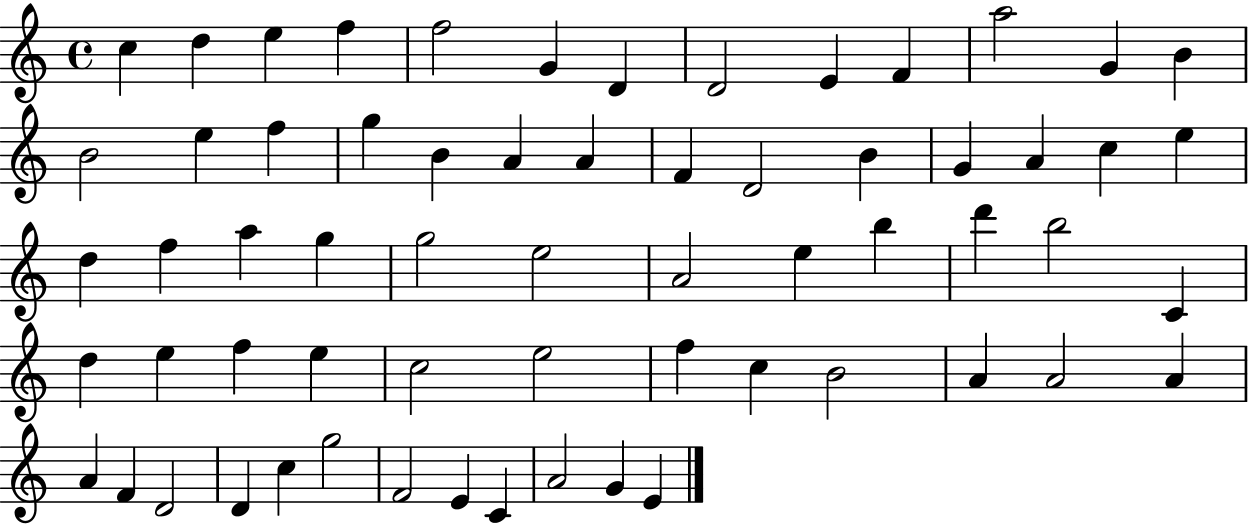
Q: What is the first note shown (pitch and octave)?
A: C5